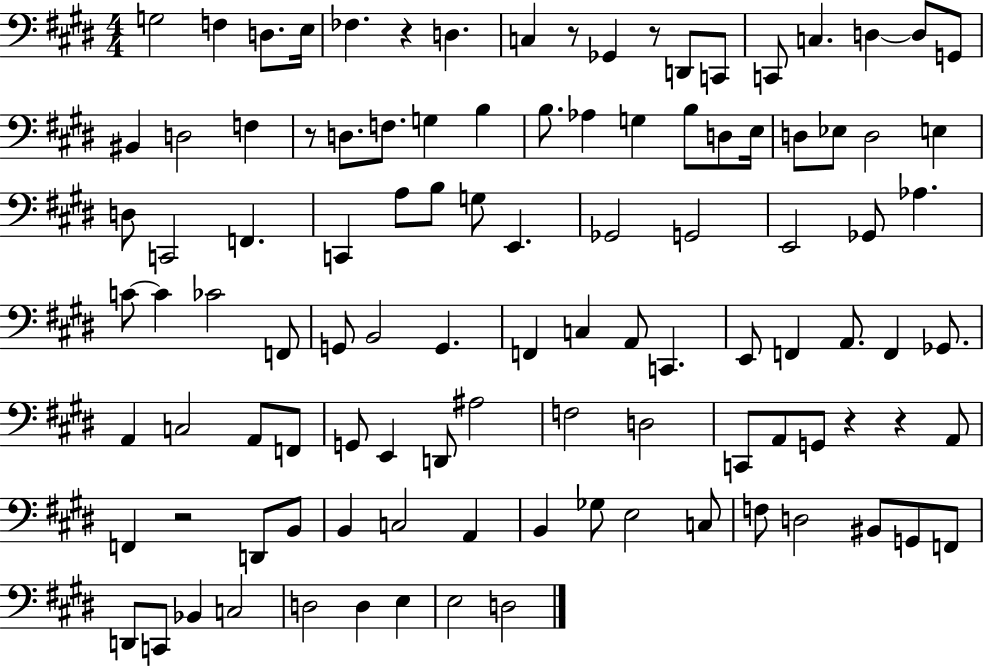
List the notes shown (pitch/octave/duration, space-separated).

G3/h F3/q D3/e. E3/s Fb3/q. R/q D3/q. C3/q R/e Gb2/q R/e D2/e C2/e C2/e C3/q. D3/q D3/e G2/e B#2/q D3/h F3/q R/e D3/e. F3/e. G3/q B3/q B3/e. Ab3/q G3/q B3/e D3/e E3/s D3/e Eb3/e D3/h E3/q D3/e C2/h F2/q. C2/q A3/e B3/e G3/e E2/q. Gb2/h G2/h E2/h Gb2/e Ab3/q. C4/e C4/q Cb4/h F2/e G2/e B2/h G2/q. F2/q C3/q A2/e C2/q. E2/e F2/q A2/e. F2/q Gb2/e. A2/q C3/h A2/e F2/e G2/e E2/q D2/e A#3/h F3/h D3/h C2/e A2/e G2/e R/q R/q A2/e F2/q R/h D2/e B2/e B2/q C3/h A2/q B2/q Gb3/e E3/h C3/e F3/e D3/h B#2/e G2/e F2/e D2/e C2/e Bb2/q C3/h D3/h D3/q E3/q E3/h D3/h